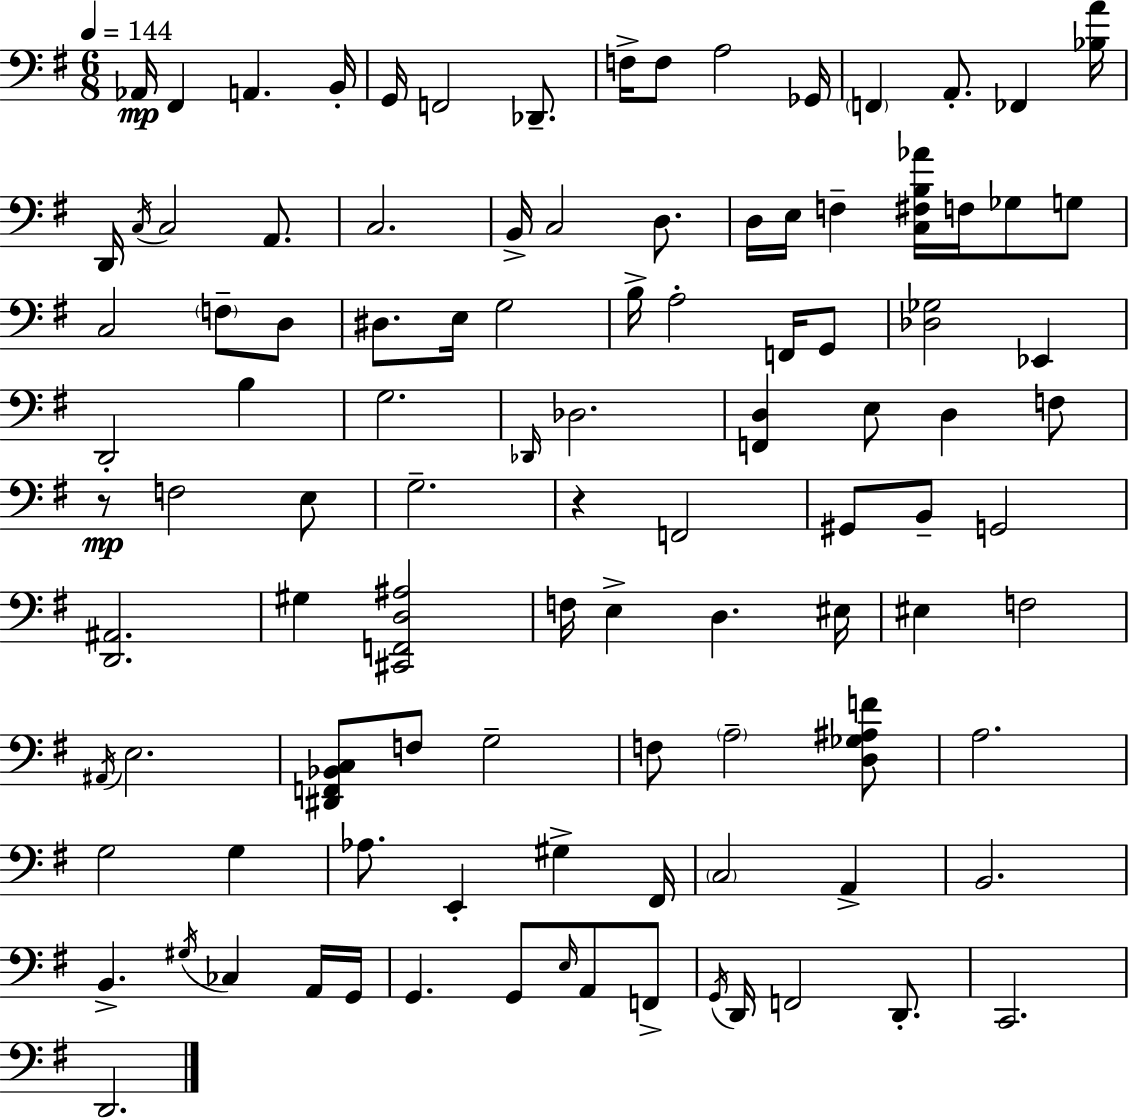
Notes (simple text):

Ab2/s F#2/q A2/q. B2/s G2/s F2/h Db2/e. F3/s F3/e A3/h Gb2/s F2/q A2/e. Fb2/q [Bb3,A4]/s D2/s {C3/s} C3/h A2/e. C3/h. B2/s C3/h D3/e. D3/s E3/s F3/q [C3,F#3,B3,Ab4]/s F3/s Gb3/e G3/e C3/h F3/e D3/e D#3/e. E3/s G3/h B3/s A3/h F2/s G2/e [Db3,Gb3]/h Eb2/q D2/h B3/q G3/h. {Db2/s} Db3/h. [F2,D3]/q E3/e D3/q F3/e R/e F3/h E3/e G3/h. R/q F2/h G#2/e B2/e G2/h [D2,A#2]/h. G#3/q [C#2,F2,D3,A#3]/h F3/s E3/q D3/q. E#3/s E#3/q F3/h {A#2/s} E3/h. [D#2,F2,Bb2,C3]/e F3/e G3/h F3/e A3/h [D3,Gb3,A#3,F4]/e A3/h. G3/h G3/q Ab3/e. E2/q G#3/q F#2/s C3/h A2/q B2/h. B2/q. {G#3/s} Cb3/q A2/s G2/s G2/q. G2/e {E3/s} A2/e F2/e {G2/s} D2/s F2/h D2/e. C2/h. D2/h.